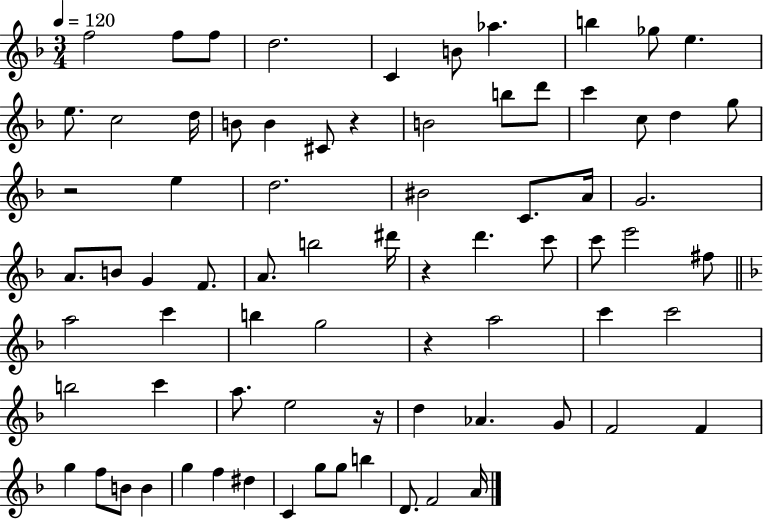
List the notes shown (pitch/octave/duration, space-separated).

F5/h F5/e F5/e D5/h. C4/q B4/e Ab5/q. B5/q Gb5/e E5/q. E5/e. C5/h D5/s B4/e B4/q C#4/e R/q B4/h B5/e D6/e C6/q C5/e D5/q G5/e R/h E5/q D5/h. B#4/h C4/e. A4/s G4/h. A4/e. B4/e G4/q F4/e. A4/e. B5/h D#6/s R/q D6/q. C6/e C6/e E6/h F#5/e A5/h C6/q B5/q G5/h R/q A5/h C6/q C6/h B5/h C6/q A5/e. E5/h R/s D5/q Ab4/q. G4/e F4/h F4/q G5/q F5/e B4/e B4/q G5/q F5/q D#5/q C4/q G5/e G5/e B5/q D4/e. F4/h A4/s